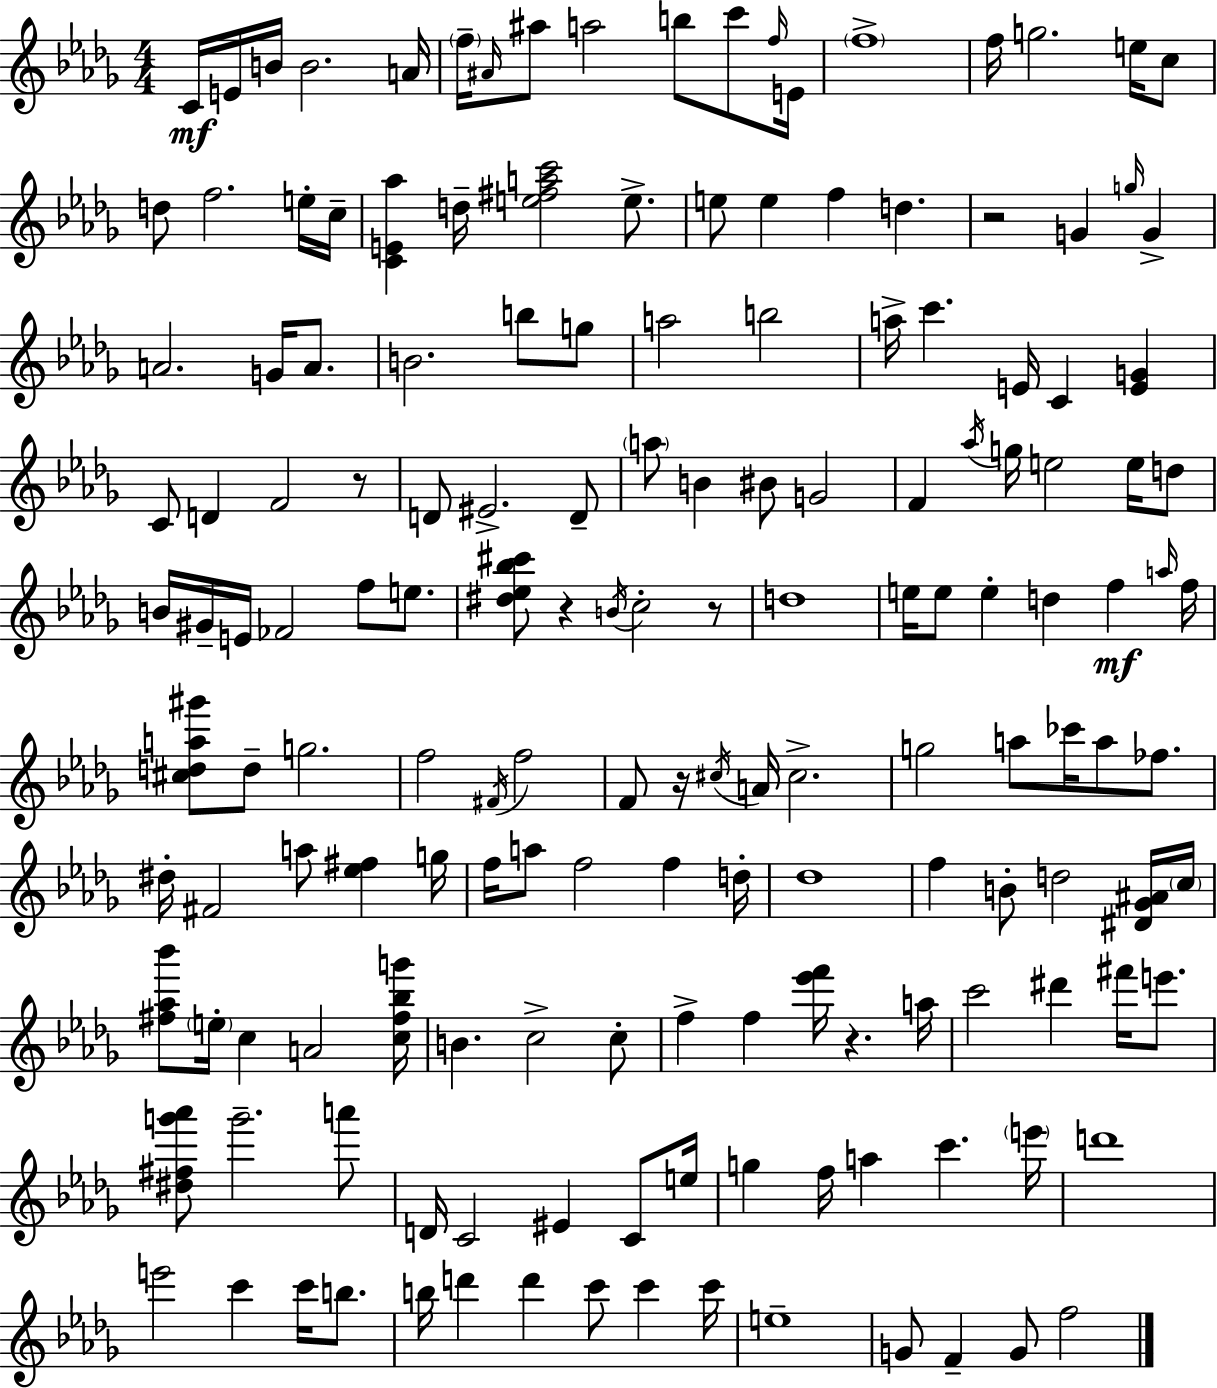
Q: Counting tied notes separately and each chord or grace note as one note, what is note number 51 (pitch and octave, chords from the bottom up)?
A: E#4